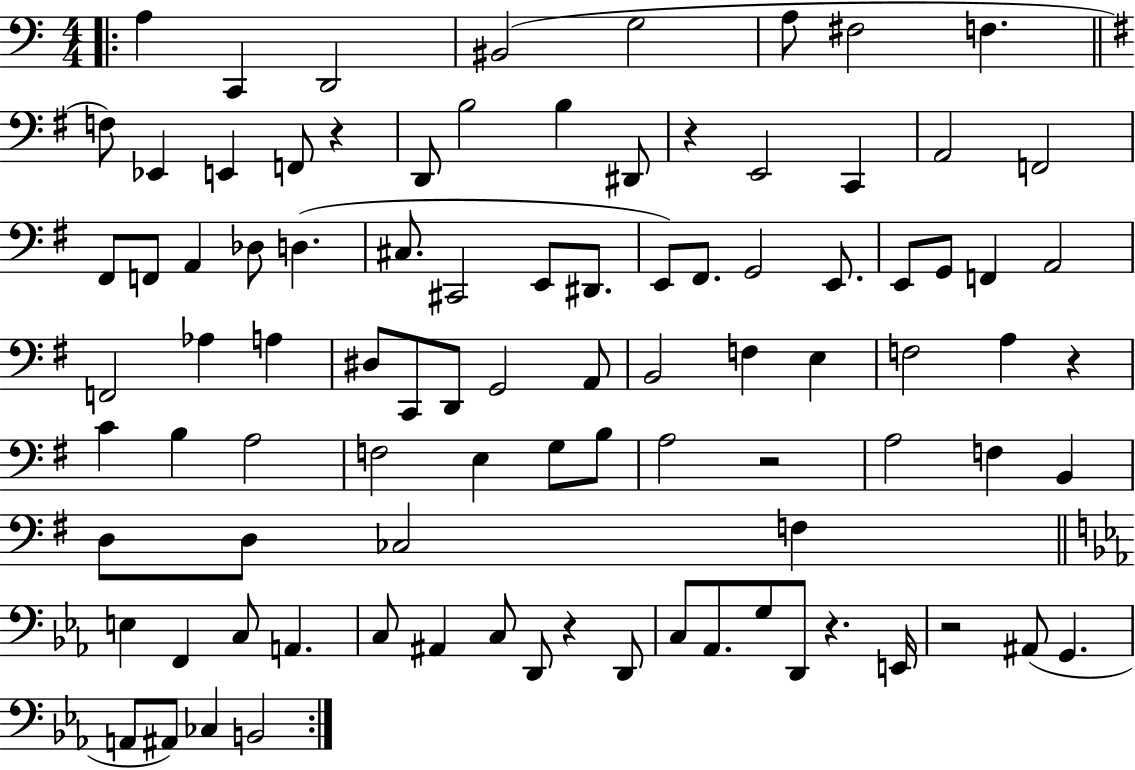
{
  \clef bass
  \numericTimeSignature
  \time 4/4
  \key c \major
  \repeat volta 2 { \bar ".|:" a4 c,4 d,2 | bis,2( g2 | a8 fis2 f4. | \bar "||" \break \key e \minor f8) ees,4 e,4 f,8 r4 | d,8 b2 b4 dis,8 | r4 e,2 c,4 | a,2 f,2 | \break fis,8 f,8 a,4 des8 d4.( | cis8. cis,2 e,8 dis,8. | e,8) fis,8. g,2 e,8. | e,8 g,8 f,4 a,2 | \break f,2 aes4 a4 | dis8 c,8 d,8 g,2 a,8 | b,2 f4 e4 | f2 a4 r4 | \break c'4 b4 a2 | f2 e4 g8 b8 | a2 r2 | a2 f4 b,4 | \break d8 d8 ces2 f4 | \bar "||" \break \key c \minor e4 f,4 c8 a,4. | c8 ais,4 c8 d,8 r4 d,8 | c8 aes,8. g8 d,8 r4. e,16 | r2 ais,8( g,4. | \break a,8 ais,8) ces4 b,2 | }
}